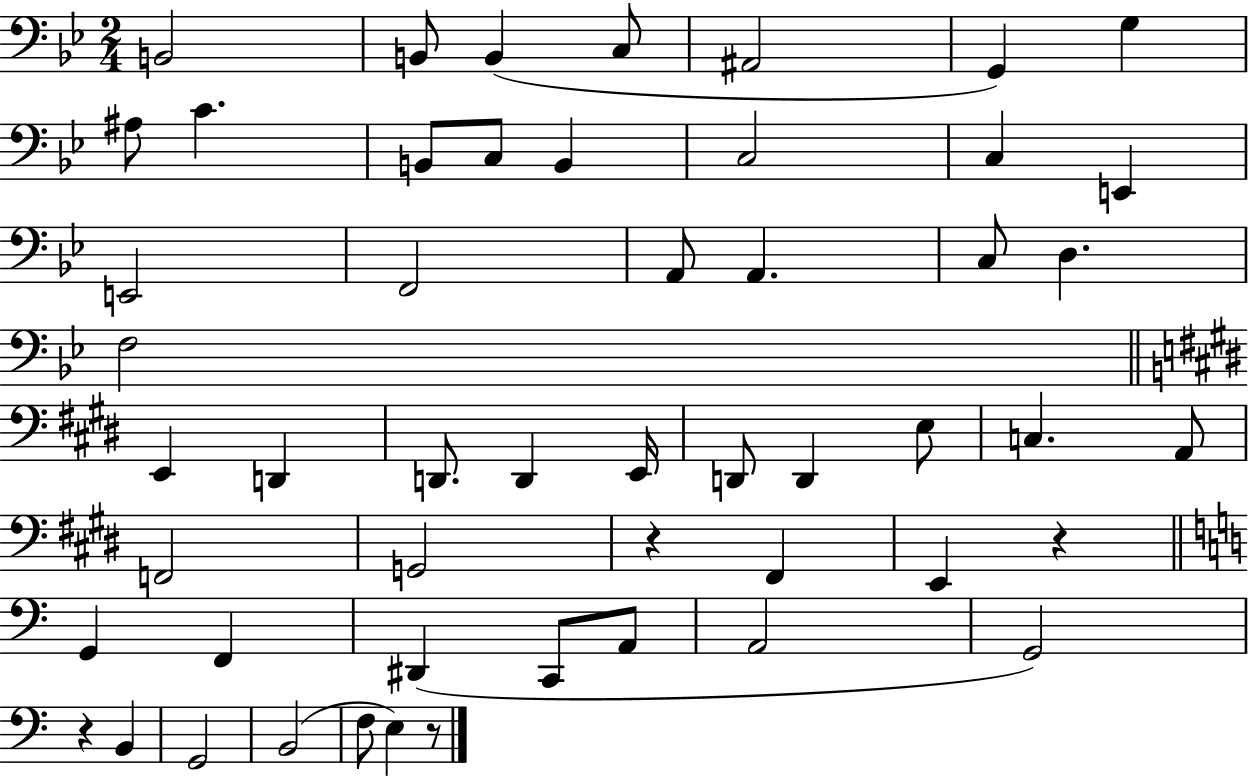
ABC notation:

X:1
T:
M:2/4
L:1/8
K:Bb clef=bass
=B,,4 | =B,, (=B,,2 C, | ^A,,4 | G,,2) G,2 |
^A, C3 | =B,, C, =B,,2 | C,4 | C,2 =E,,2 |
=E,,4 | F,,4 | A,, A,,3 | C, D,3 |
F,4 ||
K:E clef=bass
E,,2 =D,,2 | =D,,3/2 =D,,2 E,,/2 | =D,, =D,,2 E, | =C,3 A,, |
=F,,4 | =G,,4 | z2 F,,2 | E,,2 z2 ||
K:C clef=bass
G,,2 F,,2 | (^D,,2 C,, A,, | A,,4 | G,,4) |
z2 B,,2 | G,,4 | (B,,4 | F, E,2) z |]